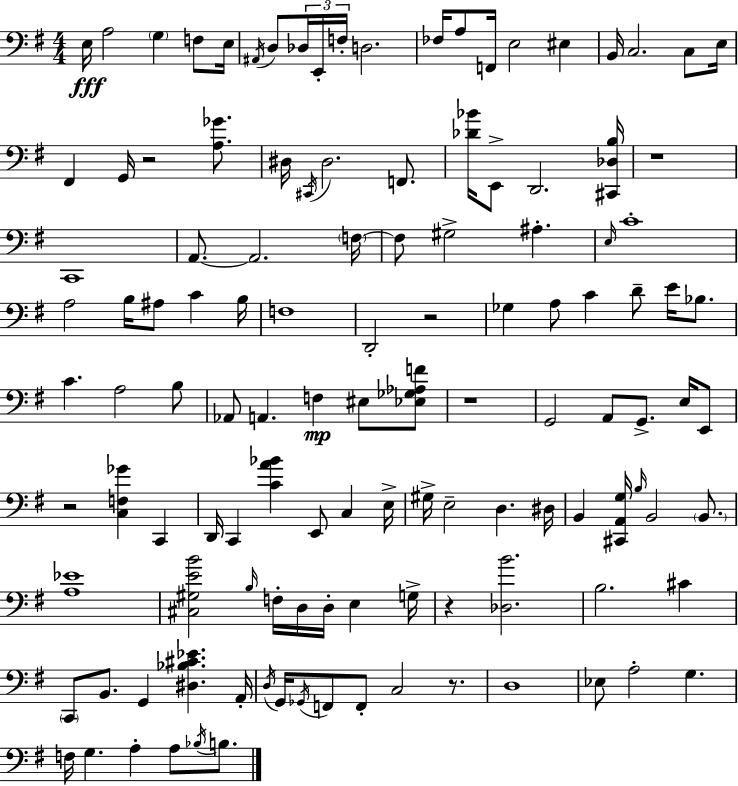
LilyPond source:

{
  \clef bass
  \numericTimeSignature
  \time 4/4
  \key g \major
  e16\fff a2 \parenthesize g4 f8 e16 | \acciaccatura { ais,16 } d8 \tuplet 3/2 { des16 e,16-. f16-. } d2. | fes16 a8 f,16 e2 eis4 | b,16 c2. c8 e16 | \break fis,4 g,16 r2 <a ges'>8. | dis16 \acciaccatura { cis,16 } dis2. f,8. | <des' bes'>16 e,8-> d,2. <cis, des b>16 | r1 | \break c,1 | a,8.~ a,2. \parenthesize f16~ | f8 gis2-> ais4.-. | \grace { e16 } c'1-. | \break a2 b16 ais8 c'4 b16 | f1 | d,2-. r2 | ges4 a8 c'4 d'8-- e'16 bes8. | \break c'4. a2 b8 | aes,8 a,4. f4\mp eis8 <ees ges aes f'>8 | r1 | g,2 a,8 g,8.-> e16 e,8 | \break r2 <c f ges'>4 c,4 | d,16 c,4 <c' a' bes'>4 e,8 c4 e16-> | gis16-> e2-- d4. dis16 | b,4 <cis, a, g>16 \grace { b16 } b,2 \parenthesize b,8. | \break <a ees'>1 | <cis gis e' b'>2 \grace { b16 } f16-. d16 d16-. e4 g16-> | r4 <des b'>2. | b2. cis'4 | \break \parenthesize c,8 b,8. g,4 <dis bes cis' ees'>4. a,16-. | \acciaccatura { d16 } g,16 \acciaccatura { ges,16 } f,8 f,8-. c2 r8. | d1 | ees8 a2-. g4. | \break f16 g4. a4-. a8 \acciaccatura { bes16 } b8. | \bar "|."
}